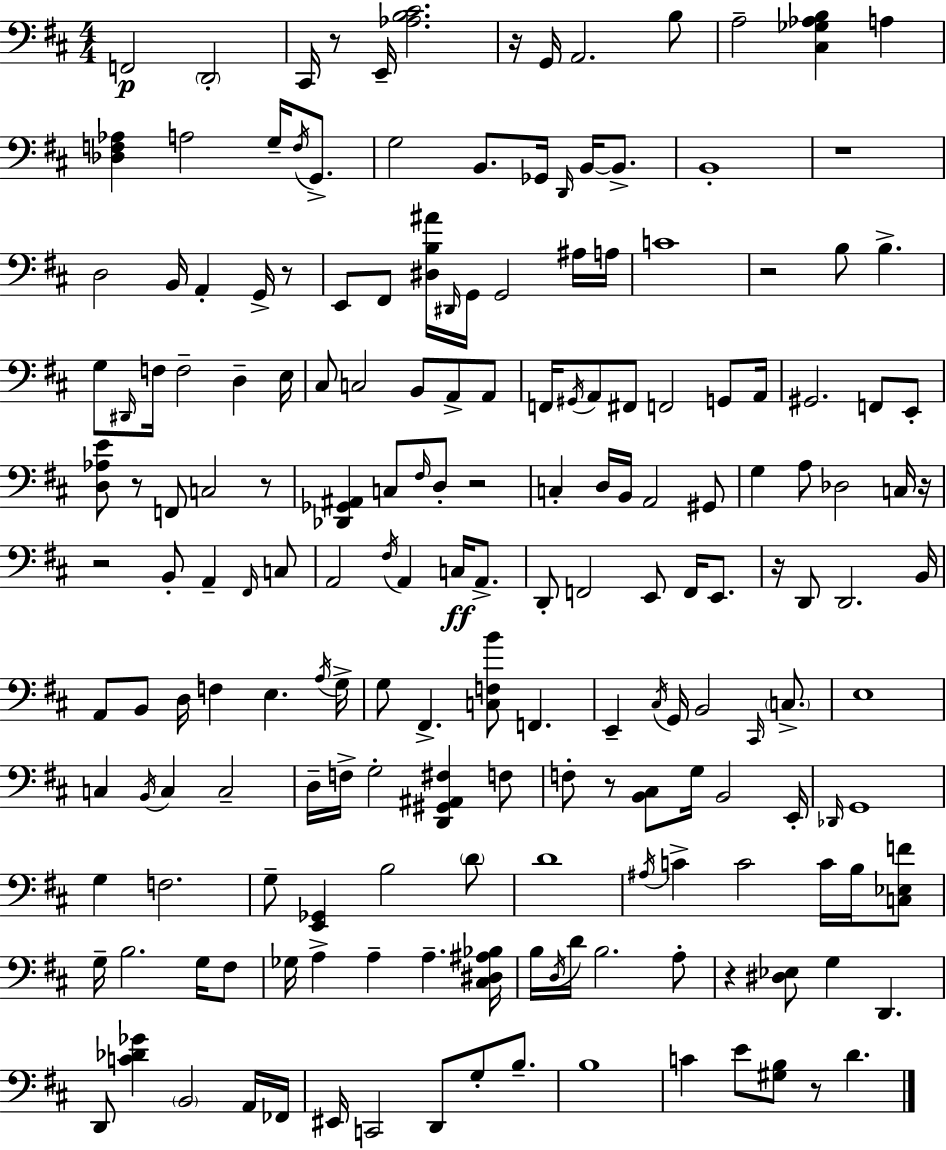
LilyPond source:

{
  \clef bass
  \numericTimeSignature
  \time 4/4
  \key d \major
  f,2\p \parenthesize d,2-. | cis,16 r8 e,16-- <aes b cis'>2. | r16 g,16 a,2. b8 | a2-- <cis ges aes b>4 a4 | \break <des f aes>4 a2 g16-- \acciaccatura { f16 } g,8.-> | g2 b,8. ges,16 \grace { d,16 } b,16~ b,8.-> | b,1-. | r1 | \break d2 b,16 a,4-. g,16-> r8 | e,8 fis,8 <dis b ais'>16 \grace { dis,16 } g,16 g,2 ais16 a16 | c'1 | r2 b8 b4.-> | \break g8 \grace { dis,16 } f16 f2-- d4-- e16 | cis8 c2 b,8 a,8-> a,8 | f,16 \acciaccatura { gis,16 } a,8 fis,8 f,2 g,8 a,16 | gis,2. f,8 e,8-. | \break <d aes e'>8 r8 f,8 c2 r8 | <des, ges, ais,>4 c8 \grace { fis16 } d8-. r2 | c4-. d16 b,16 a,2 gis,8 | g4 a8 des2 c16 r16 | \break r2 b,8-. a,4-- \grace { fis,16 } c8 | a,2 \acciaccatura { fis16 } a,4 c16\ff a,8.-> | d,8-. f,2 e,8 f,16 e,8. | r16 d,8 d,2. b,16 | \break a,8 b,8 d16 f4 e4. \acciaccatura { a16 } g16-> | g8 fis,4.-> <c f b'>8 f,4. | e,4-- \acciaccatura { cis16 } g,16 b,2 \grace { cis,16 } \parenthesize c8.-> | e1 | \break c4 \acciaccatura { b,16 } c4 c2-- | d16-- f16-> g2-. <d, gis, ais, fis>4 f8 | f8-. r8 <b, cis>8 g16 b,2 e,16-. | \grace { des,16 } g,1 | \break g4 f2. | g8-- <e, ges,>4 b2 \parenthesize d'8 | d'1 | \acciaccatura { ais16 } c'4-> c'2 c'16 b16 <c ees f'>8 | \break g16-- b2. g16 fis8 | ges16 a4-> a4-- a4.-- <cis dis ais bes>16 | b16 \acciaccatura { d16 } d'16 b2. a8-. | r4 <dis ees>8 g4 d,4. | \break d,8 <c' des' ges'>4 \parenthesize b,2 a,16 fes,16 | eis,16 c,2 d,8 g8-. b8.-- | b1 | c'4 e'8 <gis b>8 r8 d'4. | \break \bar "|."
}